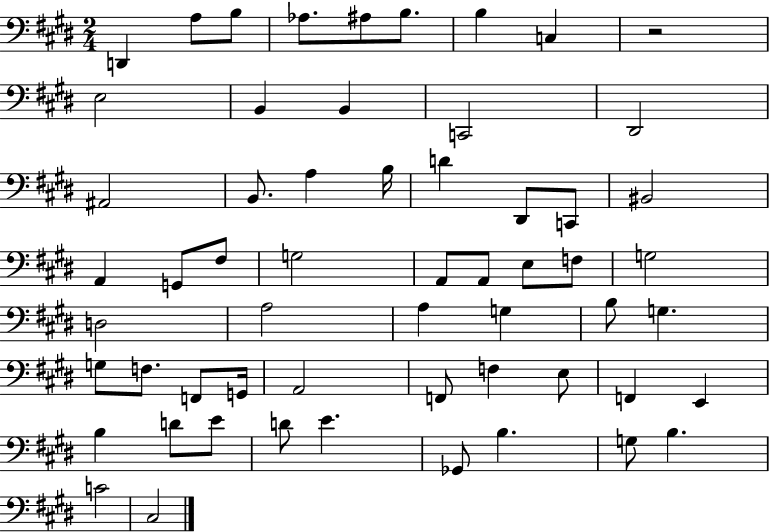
D2/q A3/e B3/e Ab3/e. A#3/e B3/e. B3/q C3/q R/h E3/h B2/q B2/q C2/h D#2/h A#2/h B2/e. A3/q B3/s D4/q D#2/e C2/e B#2/h A2/q G2/e F#3/e G3/h A2/e A2/e E3/e F3/e G3/h D3/h A3/h A3/q G3/q B3/e G3/q. G3/e F3/e. F2/e G2/s A2/h F2/e F3/q E3/e F2/q E2/q B3/q D4/e E4/e D4/e E4/q. Gb2/e B3/q. G3/e B3/q. C4/h C#3/h